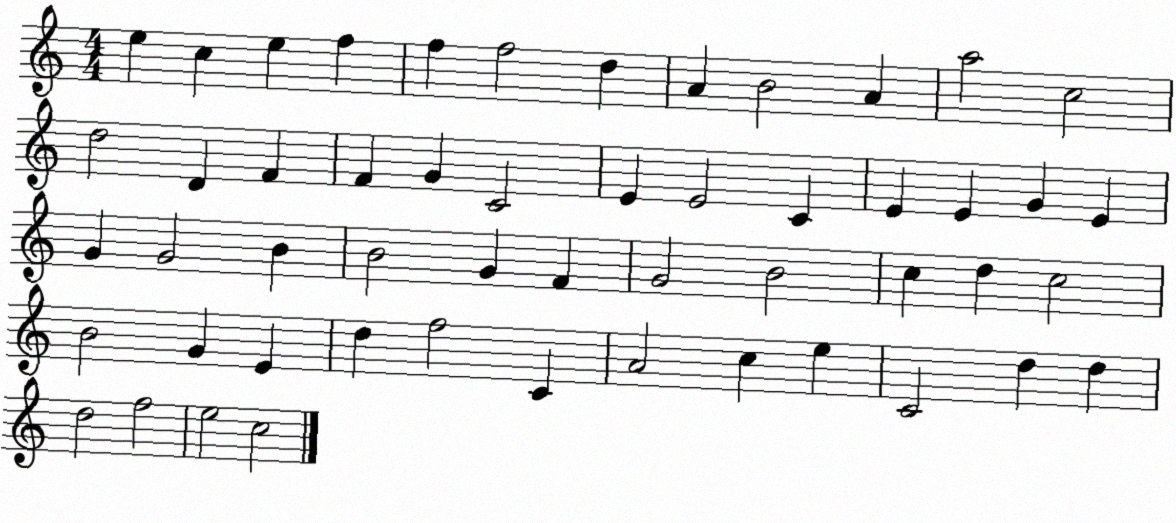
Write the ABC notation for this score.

X:1
T:
M:4/4
L:1/8
K:C
e2 c2 e2 f2 | f2 f4 d2 | A2 B4 A2 | a4 c4 |
d4 D2 F2 | F2 G2 C4 | E2 E4 C2 | E2 E2 G2 E2 |
G2 G4 B2 | B4 G2 F2 | G4 B4 | c2 d2 c4 |
B4 G2 E2 | d2 f4 C2 | A4 c2 e2 | C4 d2 d2 |
d4 f4 | e4 c4 |]